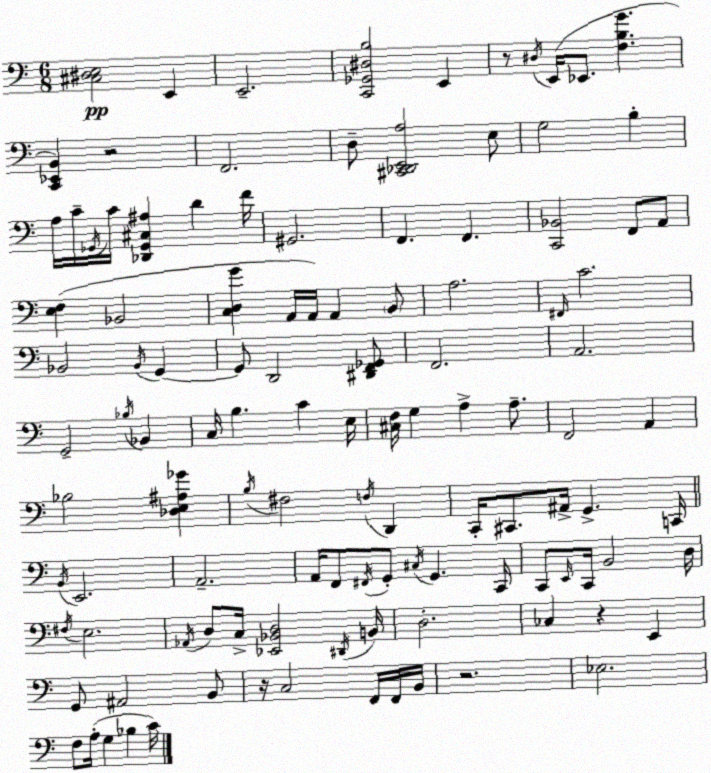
X:1
T:
M:6/8
L:1/8
K:C clef=bass
!pp![^C,^D,E,]4 E,,2 | !tenuto!E,,6 | [C,,_G,,^D,B,]4 E,,2 | z {/^D,/2} (E,,/2 _E,,3/2 [F,B,G]3 |
[C,,_E,,B,,]2) z4 | F,,6 | !tenuto!D, [^C,,_D,,E,,A,]4 E, | G,4 .B,2 |
A,/2 !tenuto!C/2 {/_G,,/2} C/2 [_D,,_G,,^C,^A,]2 =D2 F/2 | ^G,,6 | F,,3 F,,3 | [C,,_B,,]4 F,, A,, |
([E,F,]2 _B,,4 | [C,D,G]2 A,,/2 A,,/2) A,,2 B,, | A,6 | {^F,,/2} C6 |
_B,,4 {/_B,,/2} G,,2- | G,, D,,4 [^D,,F,,_G,,] | F,,6 | A,,6 |
!tenuto!G,,4 {/_B,/2} _B,,2 | C,/2 B,3 C2 E,/2 | [^C,F,]/2 G,2 !accent!A,2 !tenuto!A,3/2 | F,,4 A,,2 |
_B,4 [_D,E,^A,_G]2 | {/B,/2} ^F,4 {/=F,/2} D,,2 | .C,,/2 ^C,,3/2 !accent!^A,,/2 !accent!G,,3 =C,,/2 ||
K:C clef=bass
{/B,,/2} E,,6 | !tenuto!A,,6 | A,,/2 F,, {/^F,,/2} .G,, {/^C,/2} G,,3 =C,,/2 | C,, {E,,/2} C,,/2 B,,4 D,/2 |
{/^F,/2} E,6 | {/_A,,/2} D, !accent!C,/2 [_E,,_B,,D,]4 {/^D,,/2} =B,,/2 | .D,6 | _C,2 z2 E,,2 |
G,, ^A,,4 B,, | z/2 C,4 F,,/2 F,,/2 B,,/2 | z6 | _E,6 |
F, (.A,/2 G,2 _B,2 C/2) |]